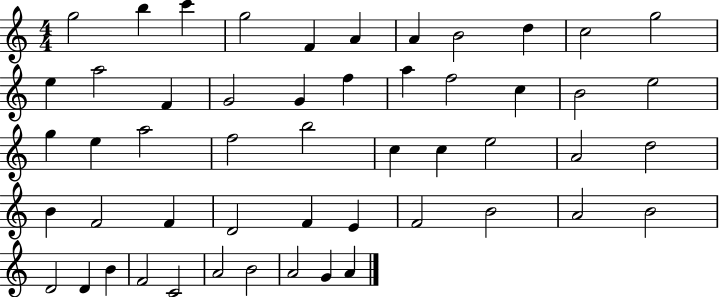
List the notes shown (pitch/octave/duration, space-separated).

G5/h B5/q C6/q G5/h F4/q A4/q A4/q B4/h D5/q C5/h G5/h E5/q A5/h F4/q G4/h G4/q F5/q A5/q F5/h C5/q B4/h E5/h G5/q E5/q A5/h F5/h B5/h C5/q C5/q E5/h A4/h D5/h B4/q F4/h F4/q D4/h F4/q E4/q F4/h B4/h A4/h B4/h D4/h D4/q B4/q F4/h C4/h A4/h B4/h A4/h G4/q A4/q